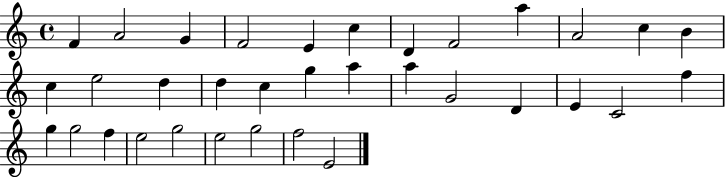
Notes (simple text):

F4/q A4/h G4/q F4/h E4/q C5/q D4/q F4/h A5/q A4/h C5/q B4/q C5/q E5/h D5/q D5/q C5/q G5/q A5/q A5/q G4/h D4/q E4/q C4/h F5/q G5/q G5/h F5/q E5/h G5/h E5/h G5/h F5/h E4/h